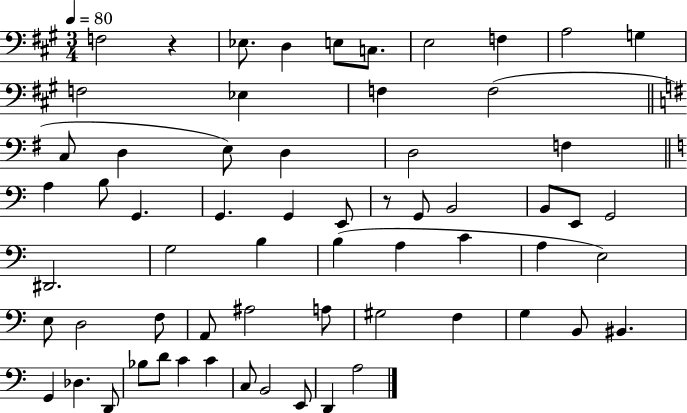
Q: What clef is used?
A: bass